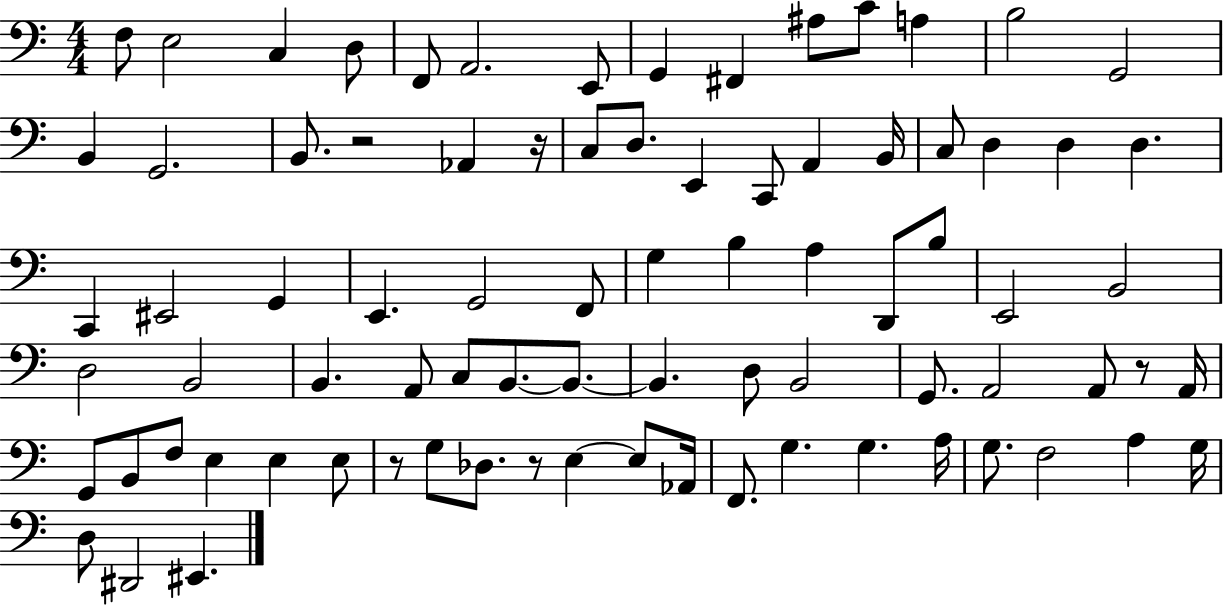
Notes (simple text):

F3/e E3/h C3/q D3/e F2/e A2/h. E2/e G2/q F#2/q A#3/e C4/e A3/q B3/h G2/h B2/q G2/h. B2/e. R/h Ab2/q R/s C3/e D3/e. E2/q C2/e A2/q B2/s C3/e D3/q D3/q D3/q. C2/q E#2/h G2/q E2/q. G2/h F2/e G3/q B3/q A3/q D2/e B3/e E2/h B2/h D3/h B2/h B2/q. A2/e C3/e B2/e. B2/e. B2/q. D3/e B2/h G2/e. A2/h A2/e R/e A2/s G2/e B2/e F3/e E3/q E3/q E3/e R/e G3/e Db3/e. R/e E3/q E3/e Ab2/s F2/e. G3/q. G3/q. A3/s G3/e. F3/h A3/q G3/s D3/e D#2/h E#2/q.